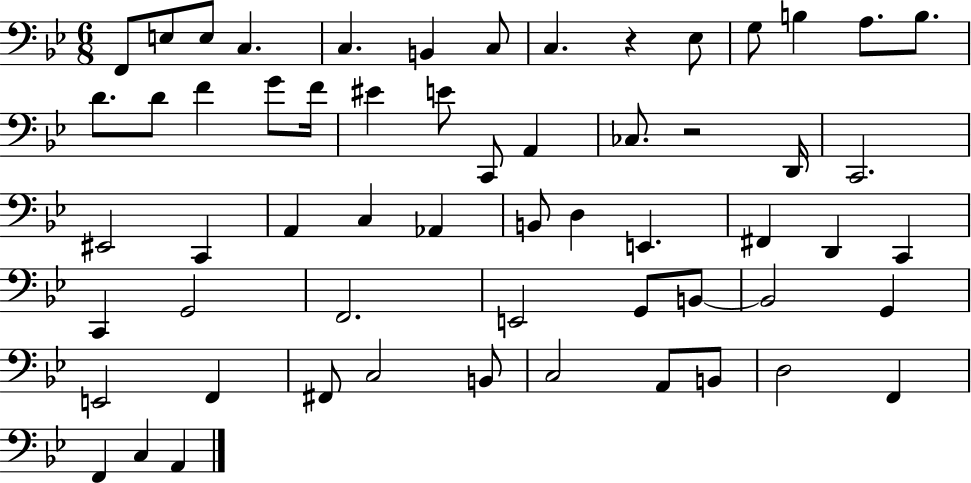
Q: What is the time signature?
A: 6/8